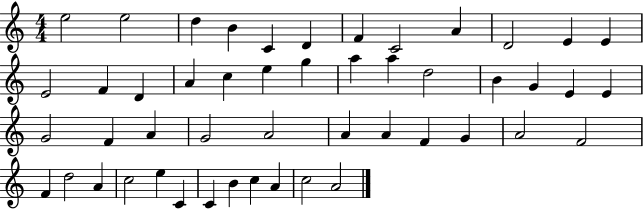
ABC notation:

X:1
T:
M:4/4
L:1/8
K:C
e4 e4 | d2 B2 C2 D2 | F2 C4 A2 | D4 E2 E2 |
E4 F2 D2 | A2 c2 e2 g2 | a2 a2 d4 | B2 G2 E2 E2 |
G4 F2 A2 | G4 A4 | A2 A2 F2 G2 | A4 F4 |
F2 d4 A2 | c4 e2 C2 | C2 B2 c2 A2 | c4 A4 |]